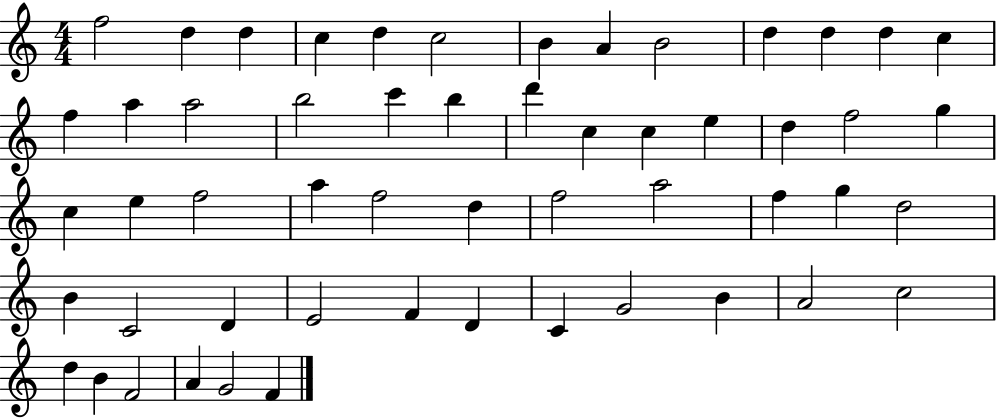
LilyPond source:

{
  \clef treble
  \numericTimeSignature
  \time 4/4
  \key c \major
  f''2 d''4 d''4 | c''4 d''4 c''2 | b'4 a'4 b'2 | d''4 d''4 d''4 c''4 | \break f''4 a''4 a''2 | b''2 c'''4 b''4 | d'''4 c''4 c''4 e''4 | d''4 f''2 g''4 | \break c''4 e''4 f''2 | a''4 f''2 d''4 | f''2 a''2 | f''4 g''4 d''2 | \break b'4 c'2 d'4 | e'2 f'4 d'4 | c'4 g'2 b'4 | a'2 c''2 | \break d''4 b'4 f'2 | a'4 g'2 f'4 | \bar "|."
}